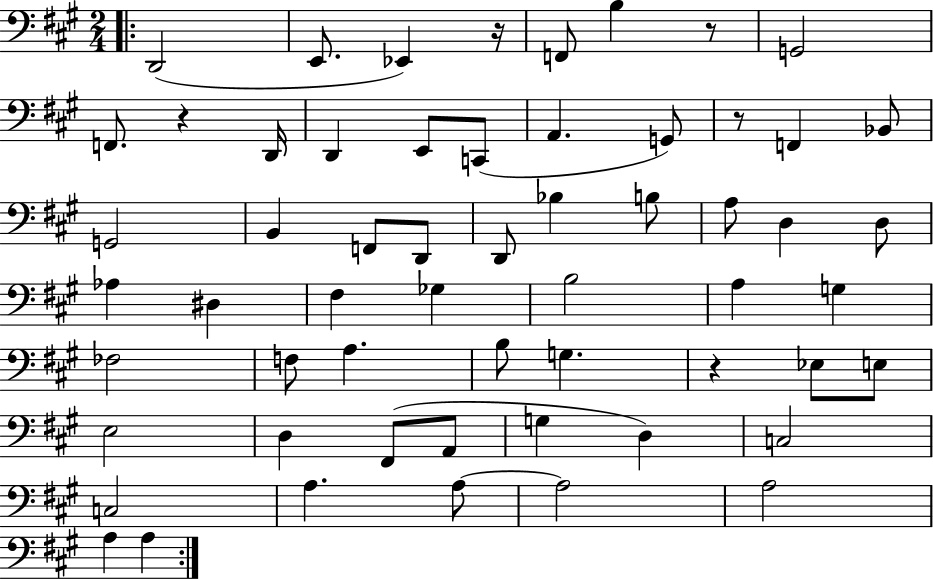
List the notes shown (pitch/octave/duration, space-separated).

D2/h E2/e. Eb2/q R/s F2/e B3/q R/e G2/h F2/e. R/q D2/s D2/q E2/e C2/e A2/q. G2/e R/e F2/q Bb2/e G2/h B2/q F2/e D2/e D2/e Bb3/q B3/e A3/e D3/q D3/e Ab3/q D#3/q F#3/q Gb3/q B3/h A3/q G3/q Fb3/h F3/e A3/q. B3/e G3/q. R/q Eb3/e E3/e E3/h D3/q F#2/e A2/e G3/q D3/q C3/h C3/h A3/q. A3/e A3/h A3/h A3/q A3/q